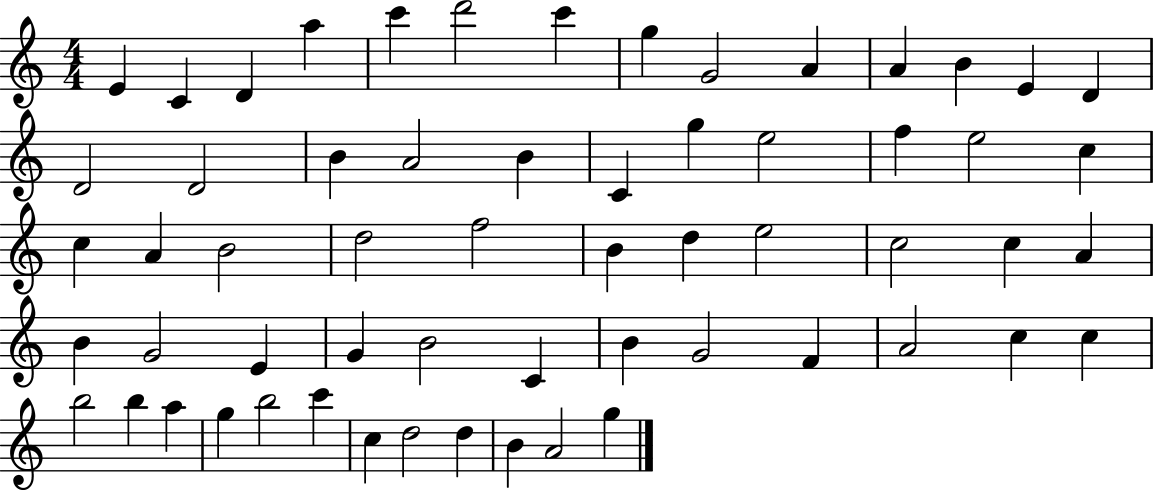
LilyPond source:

{
  \clef treble
  \numericTimeSignature
  \time 4/4
  \key c \major
  e'4 c'4 d'4 a''4 | c'''4 d'''2 c'''4 | g''4 g'2 a'4 | a'4 b'4 e'4 d'4 | \break d'2 d'2 | b'4 a'2 b'4 | c'4 g''4 e''2 | f''4 e''2 c''4 | \break c''4 a'4 b'2 | d''2 f''2 | b'4 d''4 e''2 | c''2 c''4 a'4 | \break b'4 g'2 e'4 | g'4 b'2 c'4 | b'4 g'2 f'4 | a'2 c''4 c''4 | \break b''2 b''4 a''4 | g''4 b''2 c'''4 | c''4 d''2 d''4 | b'4 a'2 g''4 | \break \bar "|."
}